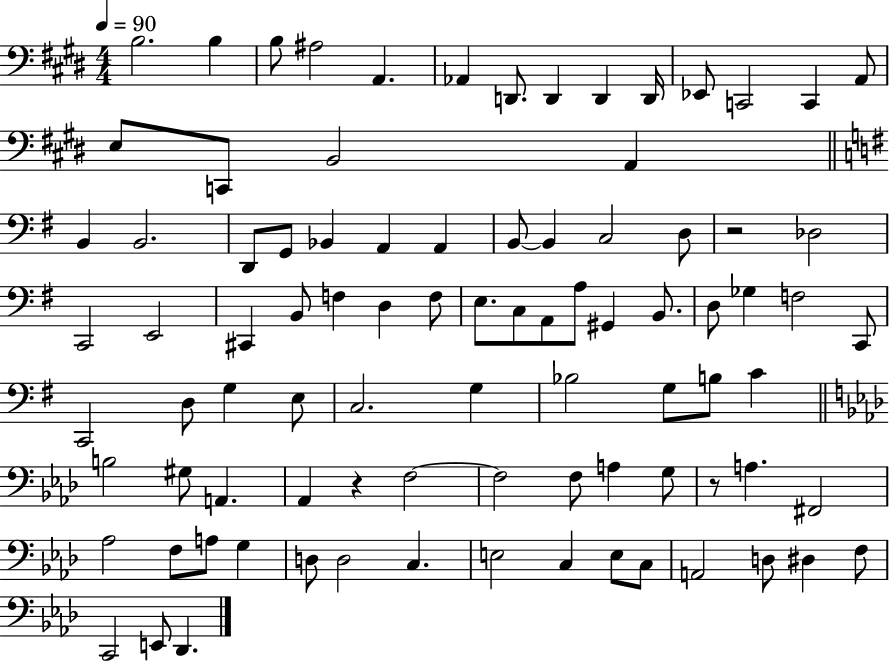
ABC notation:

X:1
T:
M:4/4
L:1/8
Q:1/4=90
K:E clef=bass
B,6 B,2 | B, ^A,4 =A,,3 | _A,,2 =D,,3/2 =D,,2 =D,,2 =D,,/2 | _E,, =C,,4 =C,,2 A,, |
E, =C,, B,,4 A,,2 ||
K:Em clef=bass
B,,2 B,,6 | D,, G,, _B,,2 A,,2 A,,2 | B,,- B,,2 C,4 D, | z4 _D,4 |
C,,4 E,,4 | ^C,,2 B,, =F,2 D,2 =F, | E,3/2 C, A,, A, ^G,,2 B,,3/2 | D, _G,2 =F,4 C,, |
C,,4 D, G,2 E, | C,6 G,2 | _B,4 G, =B, C2 ||
K:Fm clef=bass
=B,4 ^G, =A,,3 | A,,2 z2 F,4- | F,4 F, =A,2 G, | z =A,3 ^F,,4 |
A,4 F, =A, G,2 | =D, =D,4 C,3 | =E,4 C,2 =E, C, | =A,,4 =D, ^D,2 F, |
C,,4 =E,, D,,3 |]